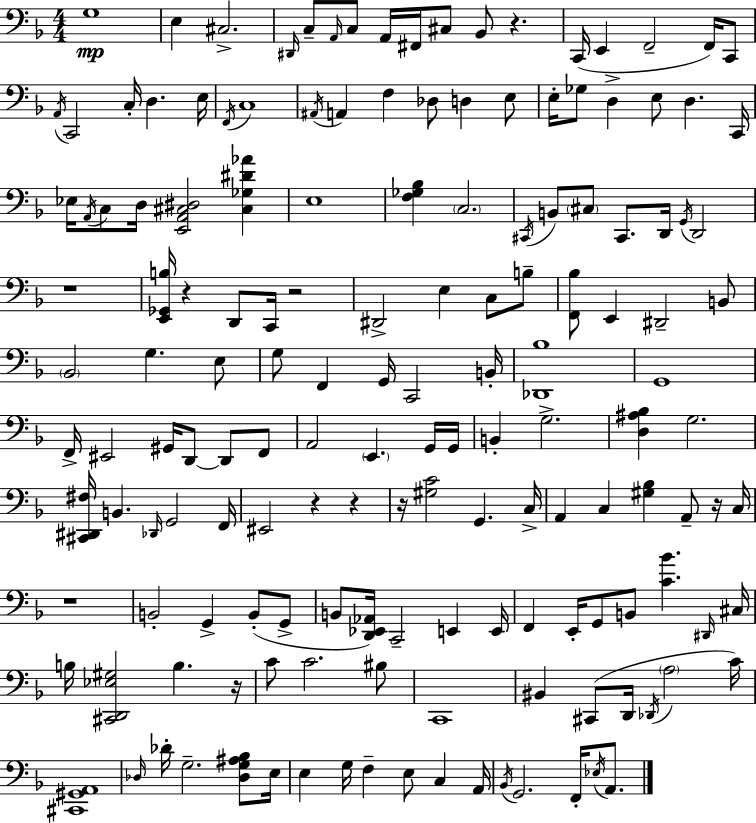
X:1
T:
M:4/4
L:1/8
K:Dm clef=bass
!mp!G,8 | E,2 !accent!^C,6 | {^D,,/2} !tenuto!C, {A,,/2} C, A,,/2 ^F,,/2 ^C, B,, z3 | (C,,/2 E,,2 !tenuto!F,,4 F,,/2) C,, |
{/A,,/2} C,,4 .C,/2 D,3 E,/2 | {/F,,/2} C,8 | {/^A,,/2} =A,,2 F,2 _D, =D,2 E, | .E,/2 _G, !accent!D,2 E, D,3 C,,/2 |
_E,/2 {/A,,/2} C, D,/2 [=E,,A,,^C,^D,]4 [^C,_G,^D_A]2 | E,8 | [F,_G,B,]2 C,6 | {/^C,,/2} =B,, ^C, ^C,,3/2 D,,/2 {/G,,/2} D,,4 |
z8 | [E,,_G,,=B,]/2 z2 D,, C,,/2 z4 | !accent!^D,,4 E,2 C, !tenuto!=B, | [F,,B,] E,,2 !tenuto!^D,,4 =B,, |
B,,4 G,3 E, | G, F,,2 G,,/2 C,,4 .=B,,/2 | [_D,,B,]8 | G,,8 |
!accent!F,,/2 ^E,,4 ^G,,/2 D,,- D,, F,, | A,,4 E,,3 G,,/2 G,,/2 | .=B,,2 !accent!G,6 | [D,^A,B,]2 G,6 |
[^C,,^D,,^F,]/2 =B,,3 {_D,,/2} G,,4 =F,,/2 | ^E,,4 z2 z2 | z/2 [^G,C]4 =G,,3 !accent!C,/2 | A,,2 C,2 [^G,B,]2 !tenuto!A,, z/2 C,/2 |
z8 | .=B,,4 !accent!G,,2 (.=B,, !accent!G,, | =B,, [D,,_E,,_A,,]/2) !tenuto!C,,4 =E,,2 =E,,/2 | F,,2 .E,,/2 G,, =B,, [C_B]3 {^D,,/2} ^C,/2 |
=B,/2 [^C,,D,,_E,^G,]4 =B,3 z/2 | C C6 ^B, | C,,8 | ^B,,2 (^C,, D,,/2 {/_D,,/2} A,4 =C/2) |
[^C,,^G,,A,,]8 | {_D,/2} ._D/2 !tenuto!G,6 [_D,G,^A,B,] E,/2 | E,2 G,/2 !tenuto!F,2 E, C,2 A,,/2 | {/B,,/2} G,,6 .F,,/2 {/_E,/2} A,,3/2 |]